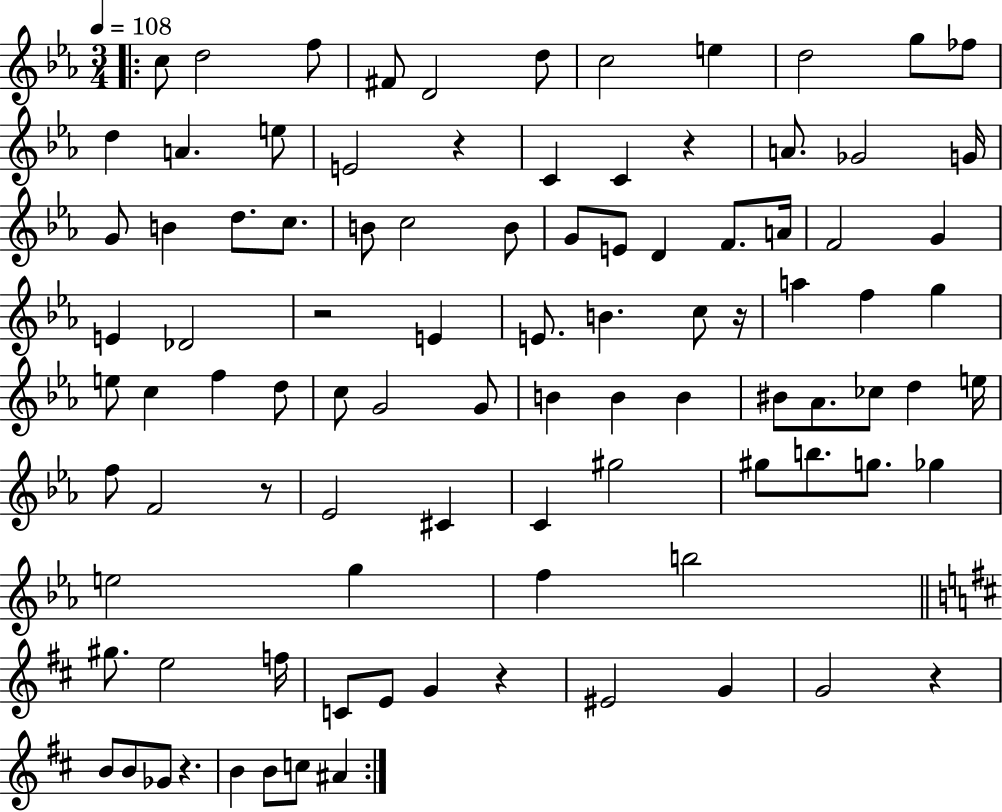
X:1
T:
M:3/4
L:1/8
Q:1/4=108
K:Eb
|: c d4 f | ^F D4 d | c4 =e2 | d4 g _f |
d2 =A3 =e | =E4 z2 | C2 C2 z2 | =A3/2 _G4 =G/2 |
G =B2 d3/2 c3/2 | =B c4 =B | G =E D2 F3/2 =A/2 | F4 G2 |
=E2 _D4 | z4 =E2 | =E3/2 =B3 c z/2 | =a2 f2 g2 |
=e c2 f2 d | c G4 G | =B2 =B2 =B2 | ^B A3/2 _c d2 =e/2 |
f F4 z | E4 ^C2 | C2 ^g4 | ^g =b3/2 =g3/2 _g2 |
=e4 g2 | f2 =b4 ||
K:Bm
^g3/2 e4 =f/2 | =C E G2 z2 | ^E4 G2 | G4 z2 |
B B _G z3 | B2 B =c ^A2 :|